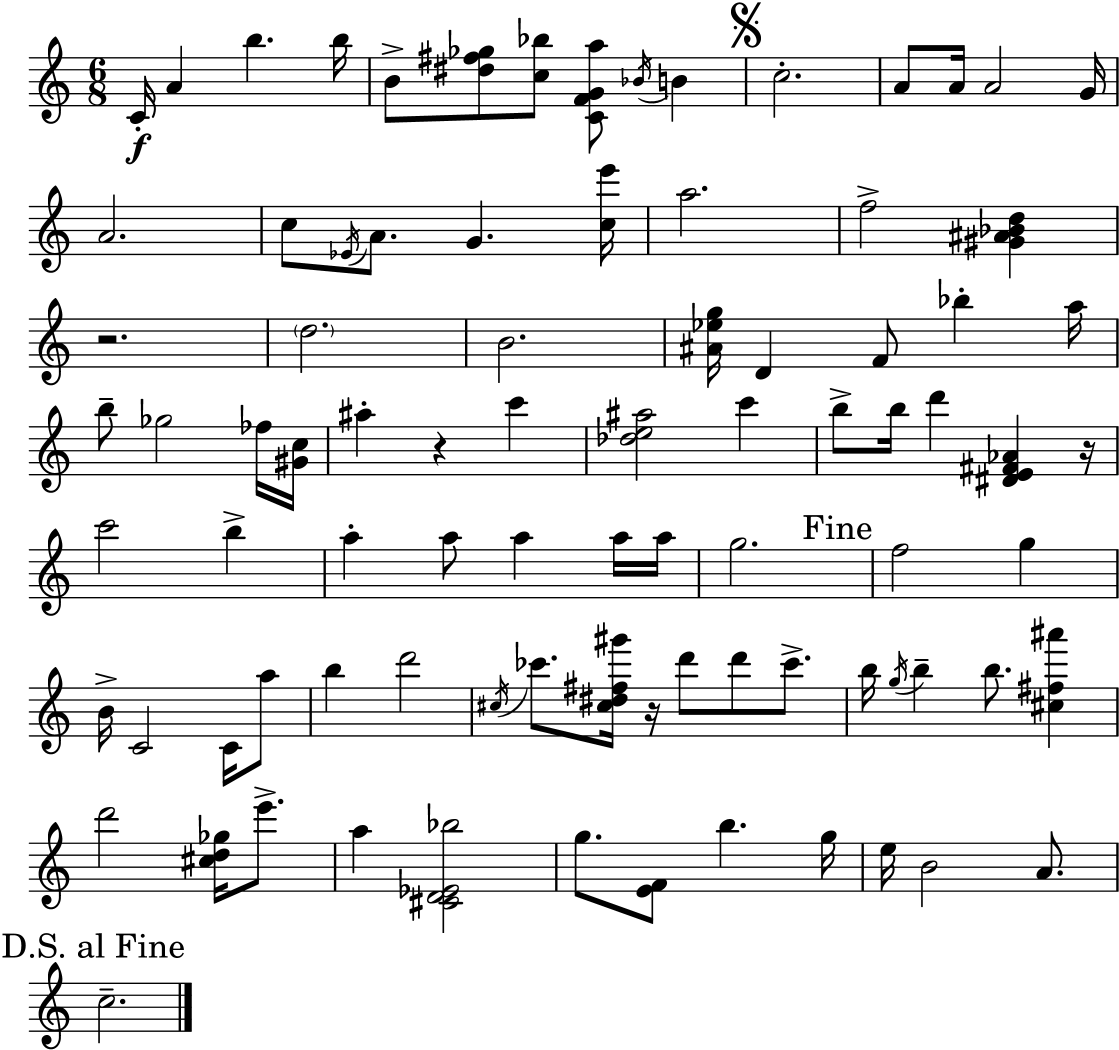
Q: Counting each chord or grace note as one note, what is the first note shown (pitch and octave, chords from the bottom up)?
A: C4